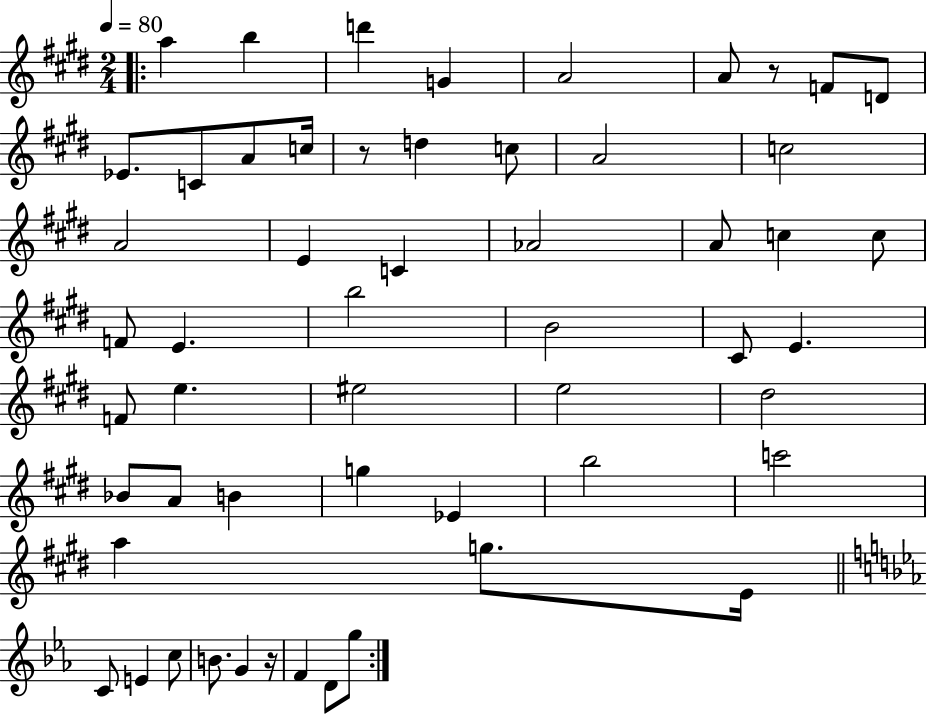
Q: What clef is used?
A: treble